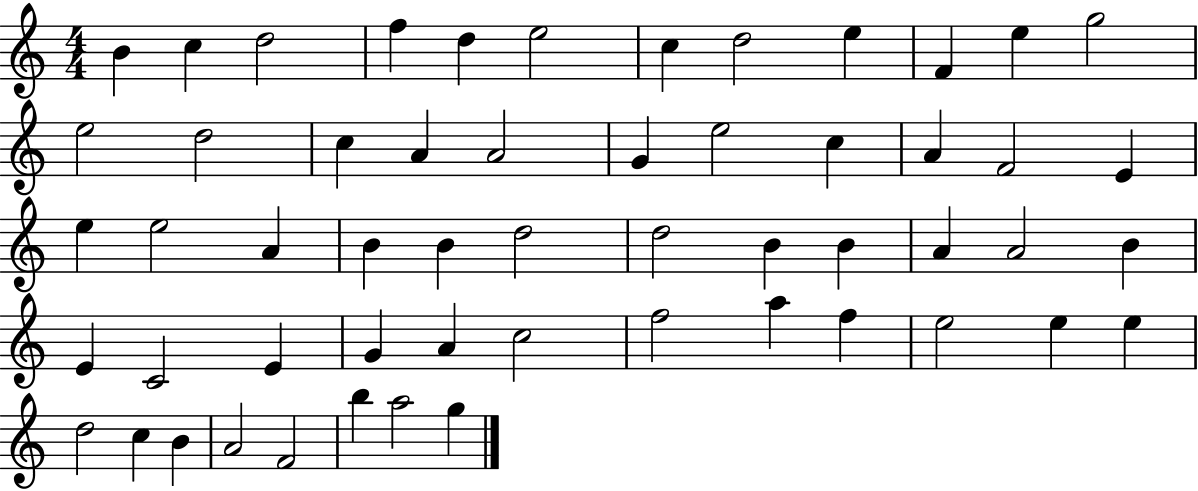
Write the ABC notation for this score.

X:1
T:
M:4/4
L:1/8
K:C
B2 c2 d4 | f2 d2 e4 | c2 d4 e2 | F2 e2 g4 |
e4 d4 | c2 A2 A4 | G2 e4 c2 | A2 F4 E2 |
e2 e4 A2 | B2 B2 d4 | d4 B2 B2 | A2 A4 B2 |
E2 C4 E2 | G2 A2 c4 | f4 a2 f2 | e4 e2 e2 |
d4 c2 B2 | A4 F4 | b2 a4 g2 |]